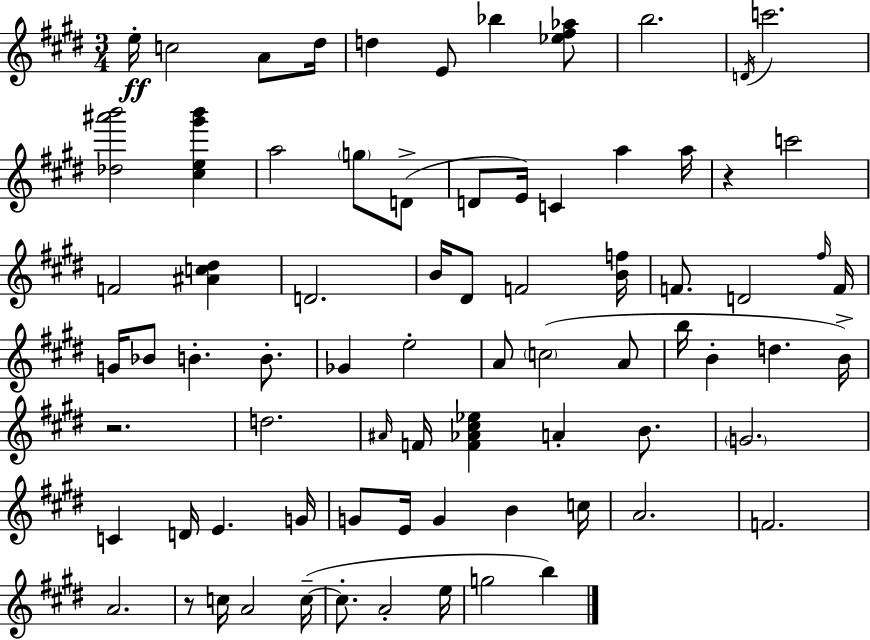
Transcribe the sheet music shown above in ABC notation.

X:1
T:
M:3/4
L:1/8
K:E
!ff!.e/2 =c4 A d/2 | =d2 E _b2 [_ef_a] | b6 | {/=D/2} =c'6 |
[_d^a'b']4 [ceg'b']2 | a4 =g (!accent!=D | =D E/2) =C2 a2 a/2 | z2 =c'4 |
=F4 [^A=cd]2 | =D6 | B/2 D =F4 [B=f]/2 | =F3/2 =D4 {^f/2} =F/2 |
=G/2 _B .=B3 .=B3/2 | _G2 .e4 | A (=c4 A | b/2 .B2 =d3 !accent!B/2) |
z6 | =d6 | {^A/2} =F/2 [=F_Ac_e]2 .=A2 B3/2 | =G6 |
=C2 =D/2 E3 =G/2 | =G E/2 =G2 B2 =c/2 | A6 | =F6 |
A6 | z =c/2 A4 (!tenuto!=c/2- | .=c3/2 .A4 e/2 | =g4 b2) |]